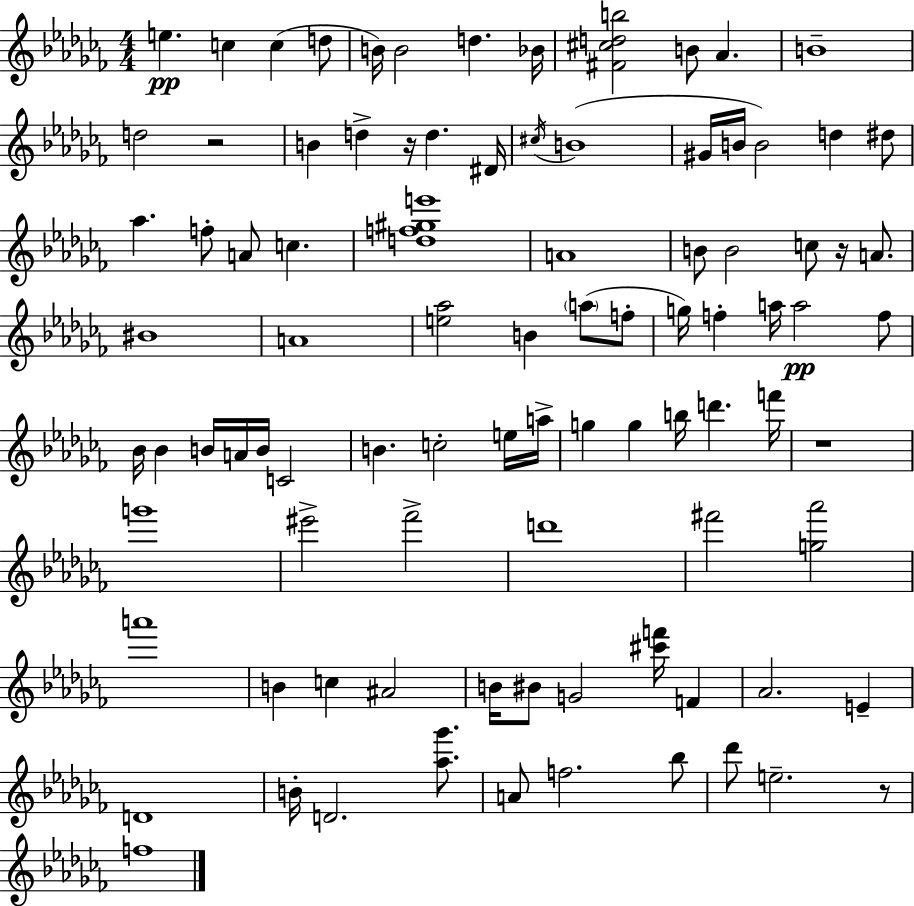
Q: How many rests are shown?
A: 5